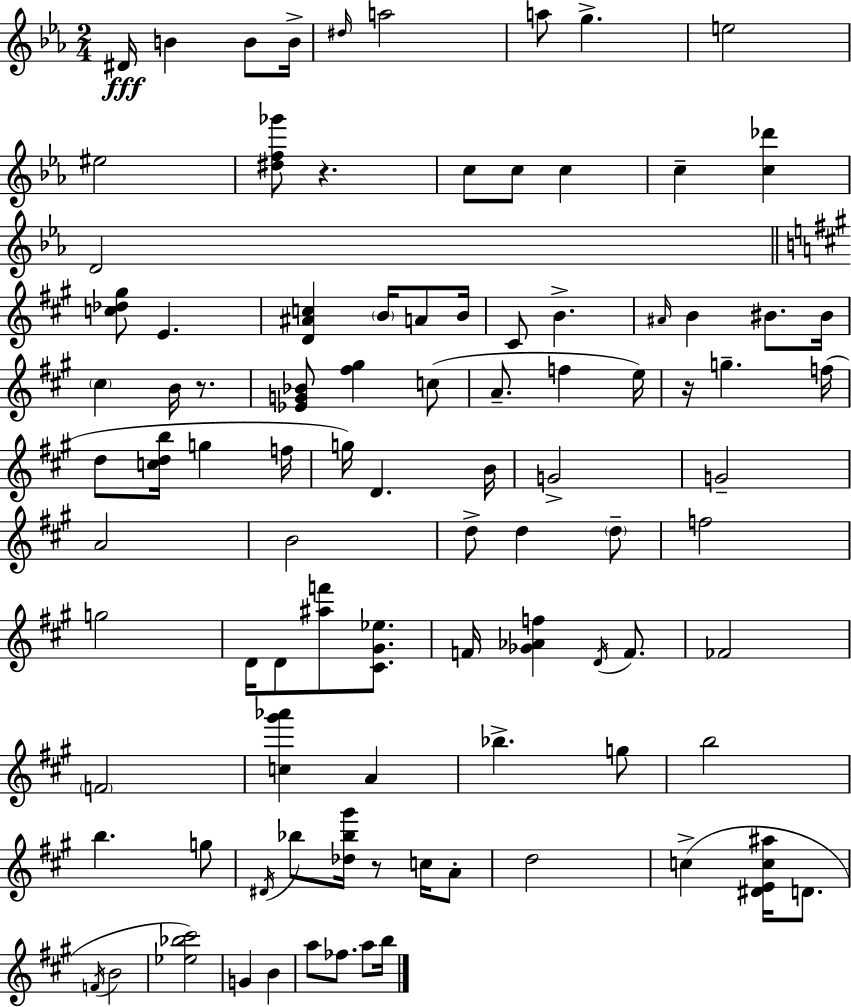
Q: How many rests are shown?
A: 4